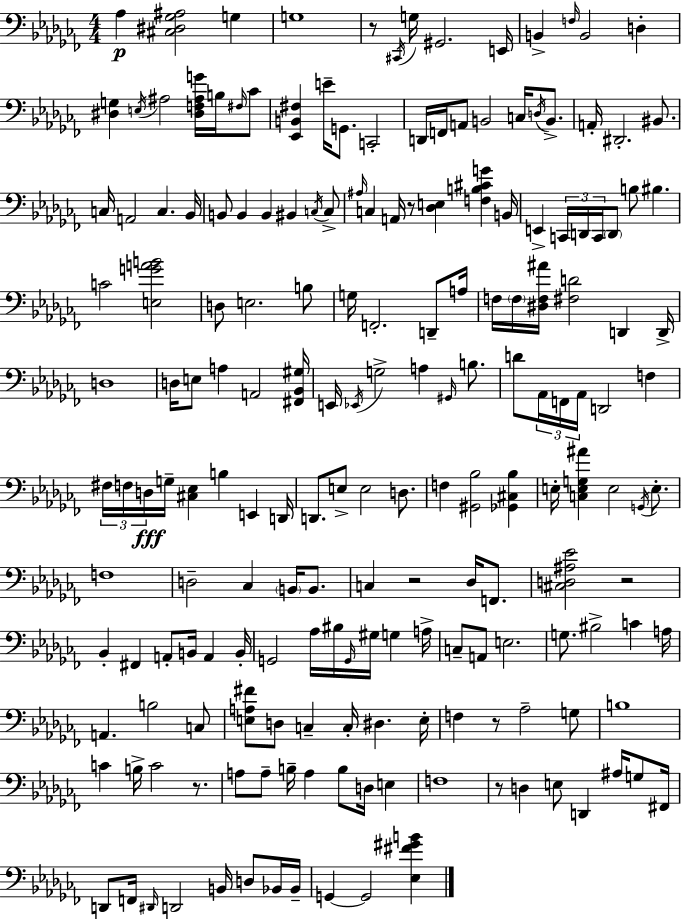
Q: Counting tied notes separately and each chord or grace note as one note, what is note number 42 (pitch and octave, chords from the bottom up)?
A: C3